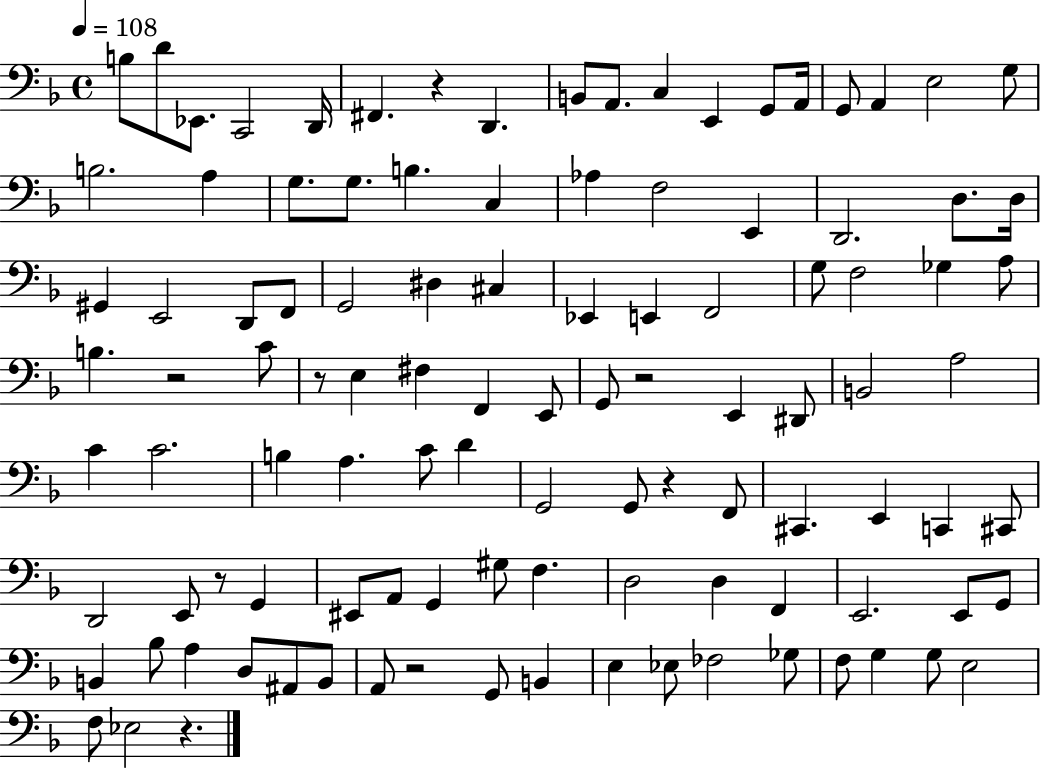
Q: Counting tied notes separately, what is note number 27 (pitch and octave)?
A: D2